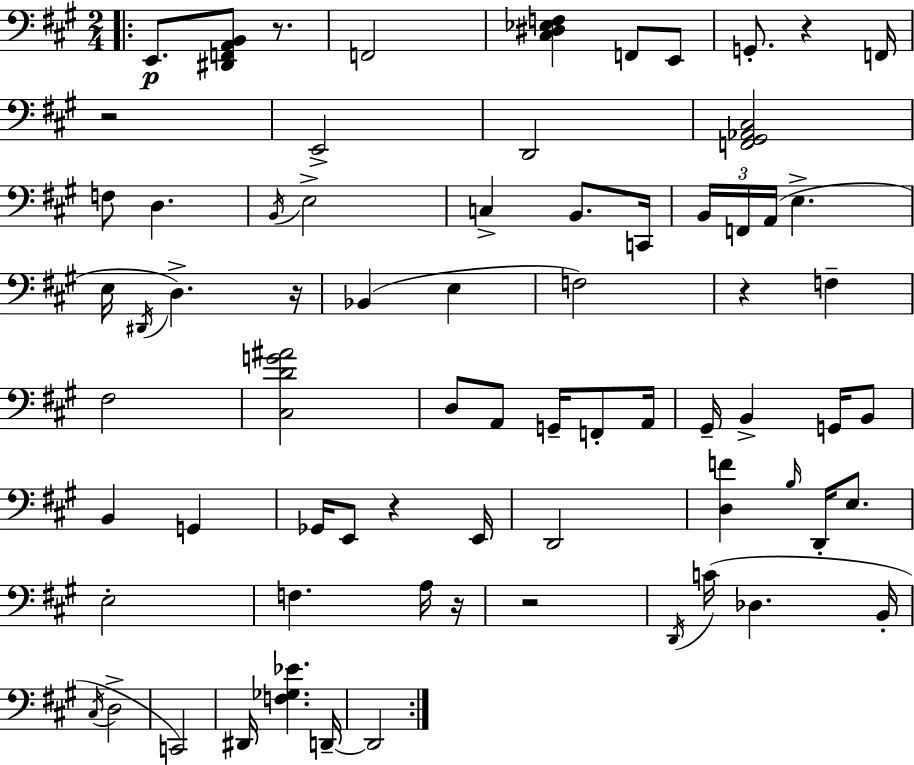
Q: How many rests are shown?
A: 8